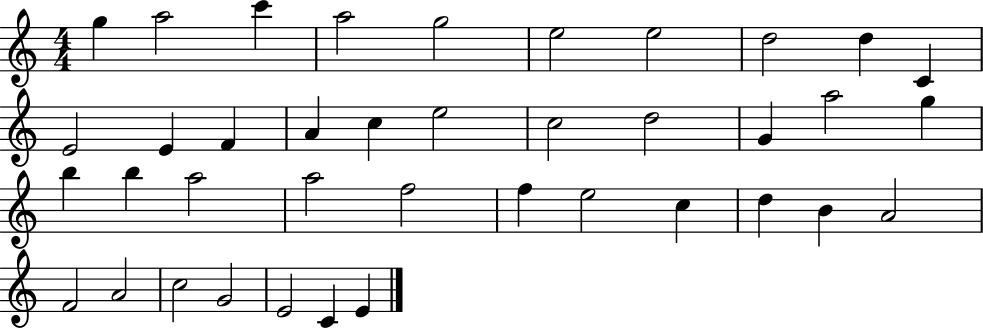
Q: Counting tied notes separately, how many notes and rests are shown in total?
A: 39